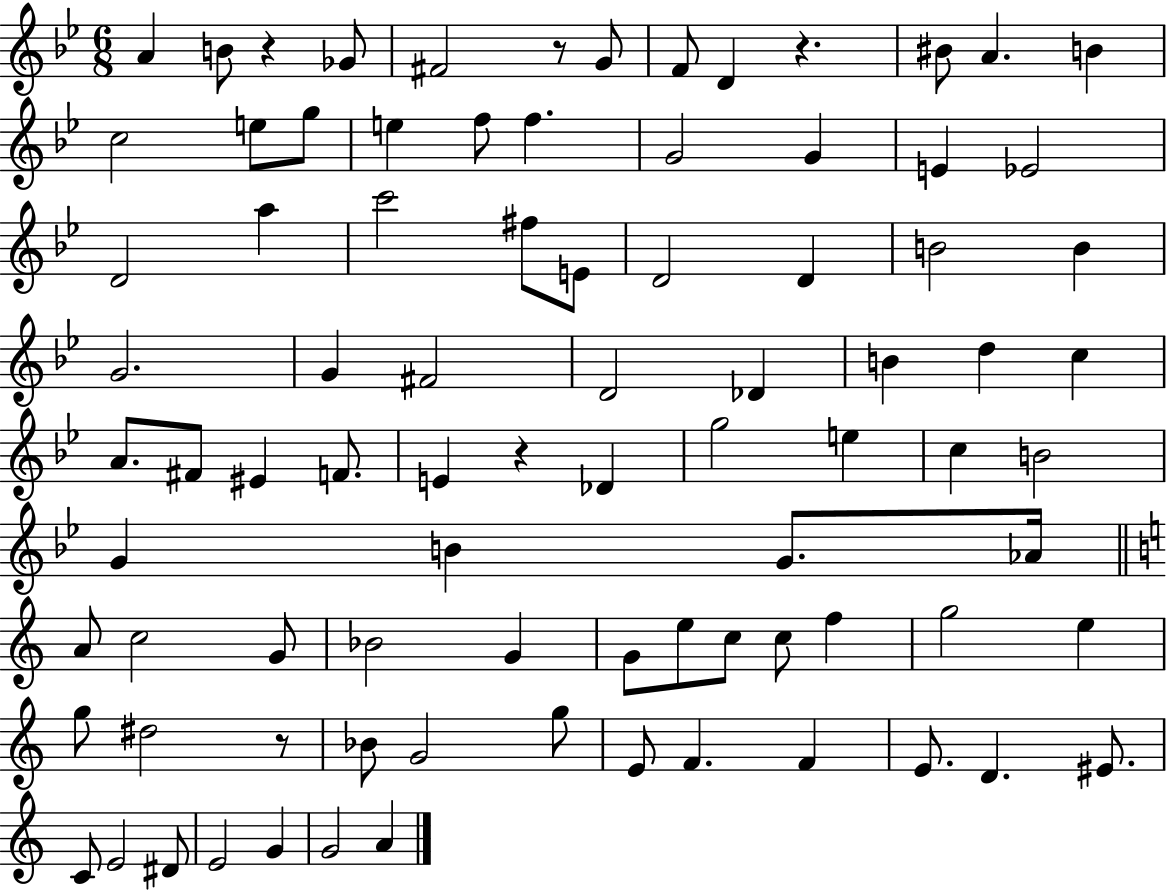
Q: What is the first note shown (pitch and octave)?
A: A4